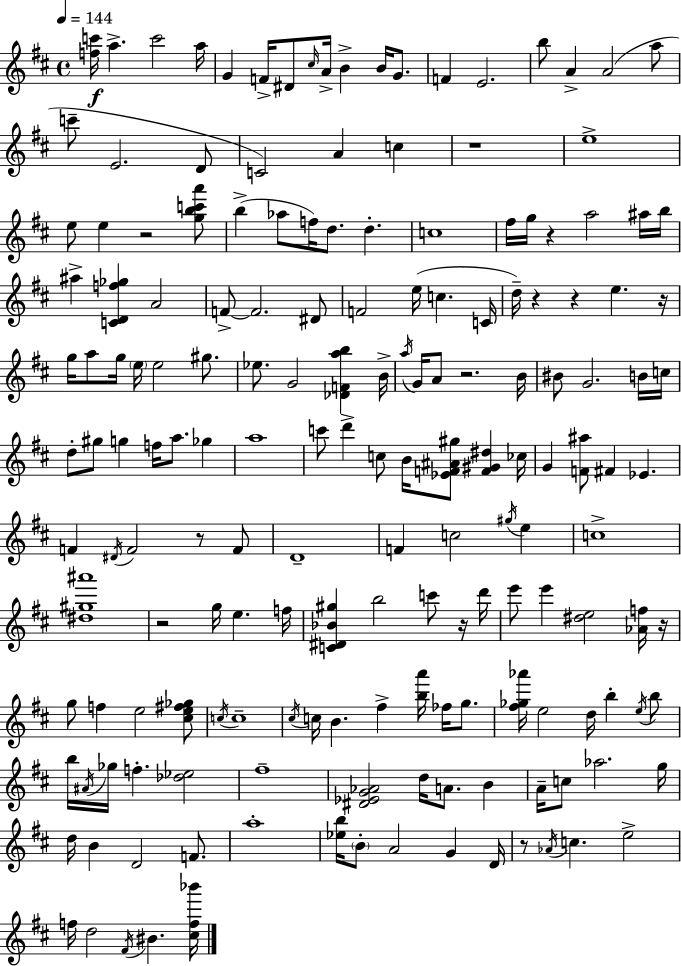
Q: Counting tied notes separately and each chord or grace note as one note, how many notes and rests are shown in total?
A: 172